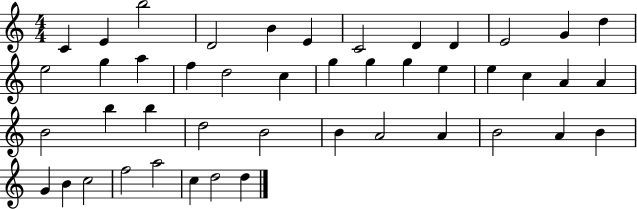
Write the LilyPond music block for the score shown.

{
  \clef treble
  \numericTimeSignature
  \time 4/4
  \key c \major
  c'4 e'4 b''2 | d'2 b'4 e'4 | c'2 d'4 d'4 | e'2 g'4 d''4 | \break e''2 g''4 a''4 | f''4 d''2 c''4 | g''4 g''4 g''4 e''4 | e''4 c''4 a'4 a'4 | \break b'2 b''4 b''4 | d''2 b'2 | b'4 a'2 a'4 | b'2 a'4 b'4 | \break g'4 b'4 c''2 | f''2 a''2 | c''4 d''2 d''4 | \bar "|."
}